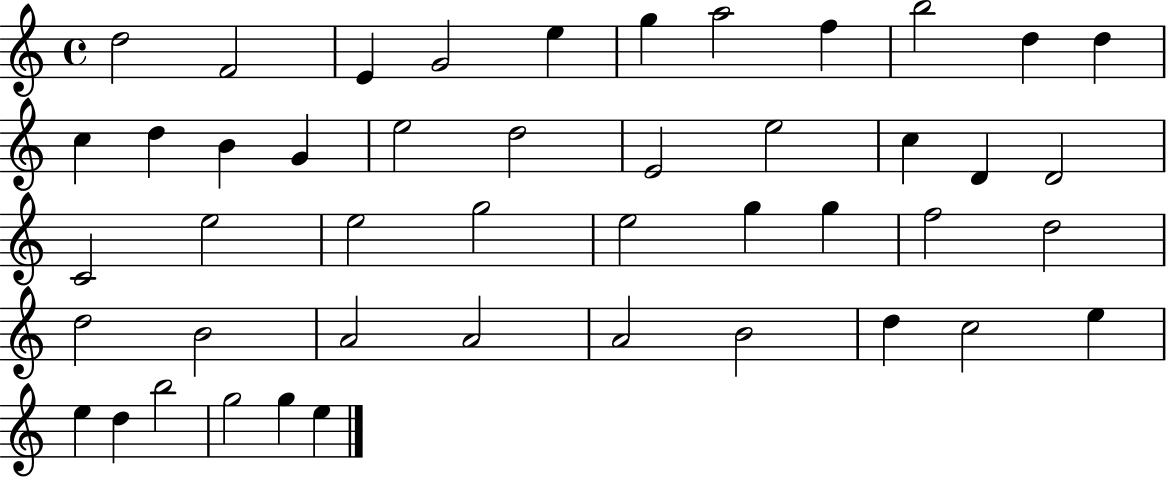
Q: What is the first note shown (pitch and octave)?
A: D5